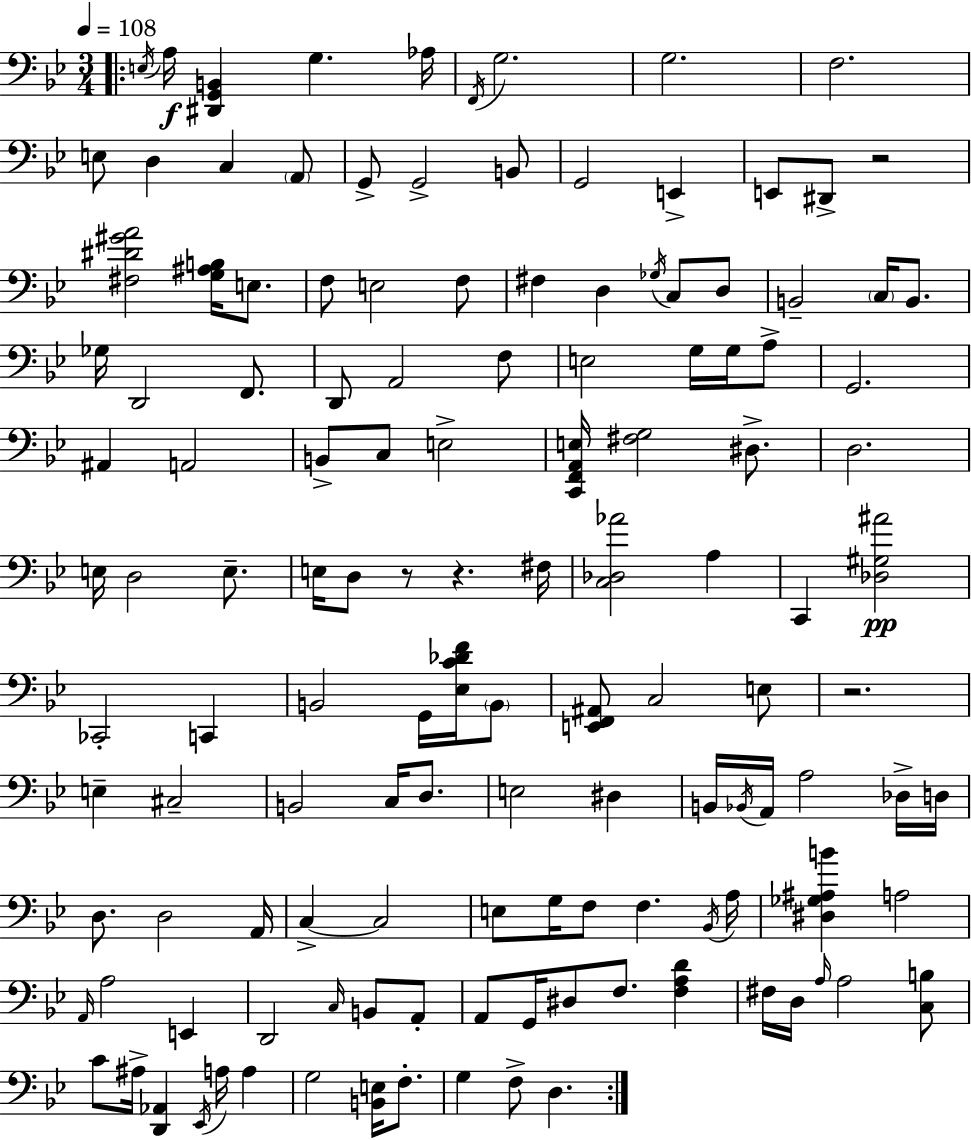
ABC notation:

X:1
T:
M:3/4
L:1/8
Q:1/4=108
K:Gm clef=bass
|: {/=E,/2} !f!A,/2 [^D,,G,,=B,,]2 G,3 _A,/2 | {/F,,/2} G,6 | G,6 | F,6 |
=E, D,2 C,2 A,, | !accent!G,, !accent!G,,4 =B,, | G,,4 !accent!=E,,2 | =E,, !accent!^D,, z4 |
[^F,^D^GA]4 [=G,^A,=B,]/2 =E,3/2 | F, =E,4 F, | ^F,2 D,2 {/_G,/2} C, D, | !tenuto!=B,,4 C,/2 =B,,3/2 |
_G,/2 D,,4 F,,3/2 | D,, A,,4 F, | =E,4 G,/2 G,/2 !accent!A, | G,,6 |
^A,,2 =A,,4 | !accent!=B,, C, !accent!=E,4 | [C,,F,,A,,=E,]/2 [^F,G,]4 !accent!^D,3/2 | D,6 |
=E,/2 D,4 !tenuto!=E,3/2 | =E,/2 D, z z3 ^F,/2 | [C,_D,_A]4 =A,2 | C,,2 !pp![_D,^G,^A]4 |
._C,,4 =C,,2 | =B,,4 G,,/2 [E,C_DF]/2 =B,, | [=E,,F,,^A,,] C,4 =E, | z6 |
!tenuto!=E,2 !tenuto!^C,4 | =B,,4 C,/2 D,3/2 | =E,4 ^D,2 | =B,,/2 {/_B,,/2} A,,/2 A,4 !accent!_D,/2 =D,/2 |
D,3/2 D,4 A,,/2 | !accent!C,2- C,4 | =E, G,/2 F, F,3 {/B,,/2} A,/2 | [^D,_G,^A,=B]2 =A,4 |
{A,,/2} A,4 =E,,2 | D,,4 {C,/2} =B,, .A,, | A,, G,,/2 ^D, F,3/2 [F,A,=D]2 | ^F,/2 D,/2 {A,/2} A,4 [C,=B,] |
C !accent!^A,/2 [D,,_A,,]2 {/E,,/2} =A,/2 =A,2 | G,4 [=B,,=E,]/2 .F,3/2 | G,2 !accent!F, D,3 :|